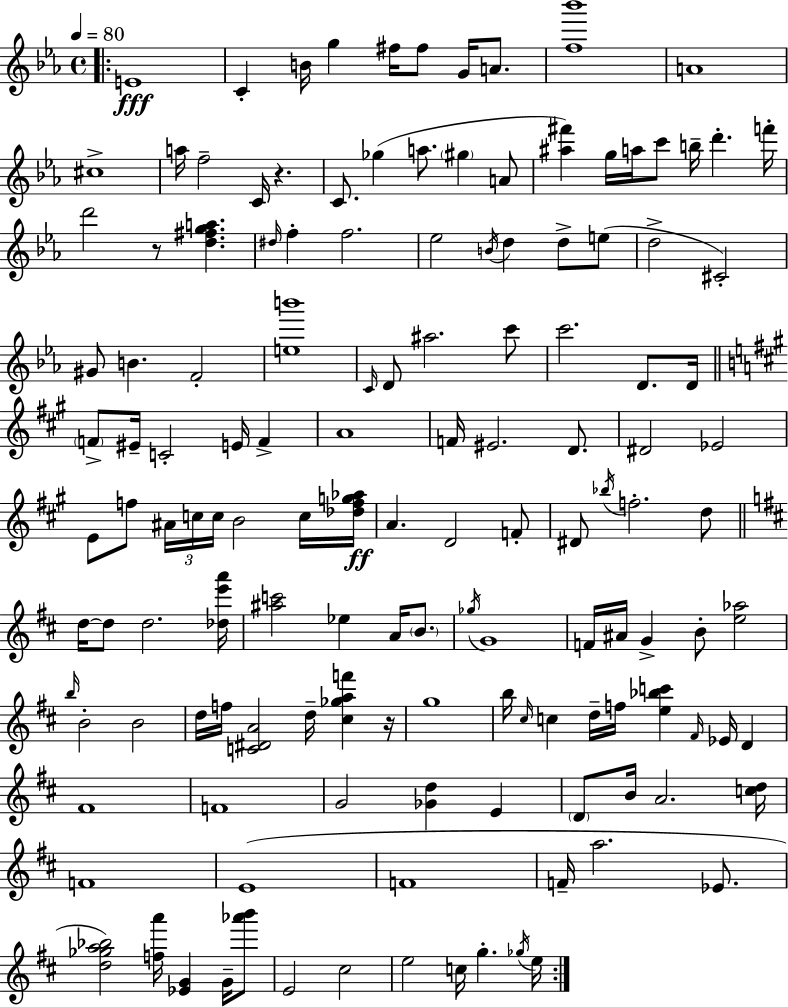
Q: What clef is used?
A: treble